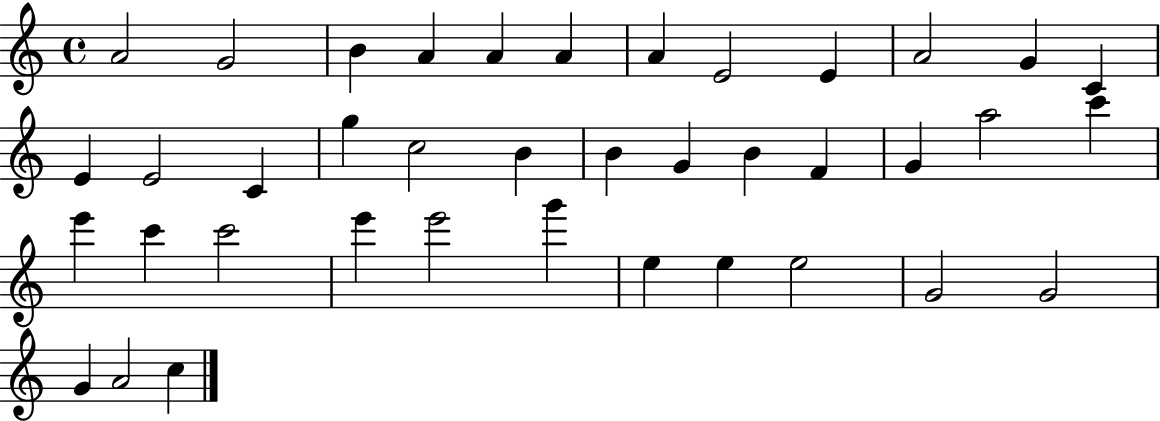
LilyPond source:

{
  \clef treble
  \time 4/4
  \defaultTimeSignature
  \key c \major
  a'2 g'2 | b'4 a'4 a'4 a'4 | a'4 e'2 e'4 | a'2 g'4 c'4 | \break e'4 e'2 c'4 | g''4 c''2 b'4 | b'4 g'4 b'4 f'4 | g'4 a''2 c'''4 | \break e'''4 c'''4 c'''2 | e'''4 e'''2 g'''4 | e''4 e''4 e''2 | g'2 g'2 | \break g'4 a'2 c''4 | \bar "|."
}